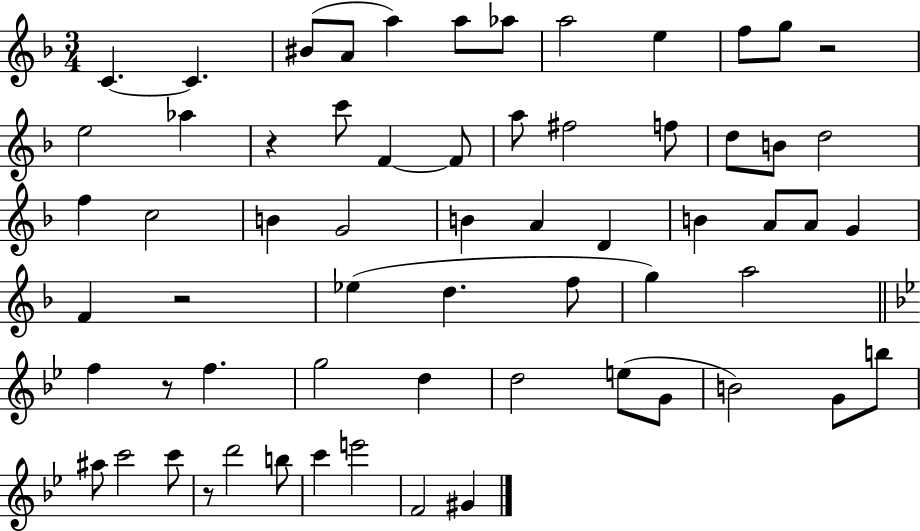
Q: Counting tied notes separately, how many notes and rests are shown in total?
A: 63